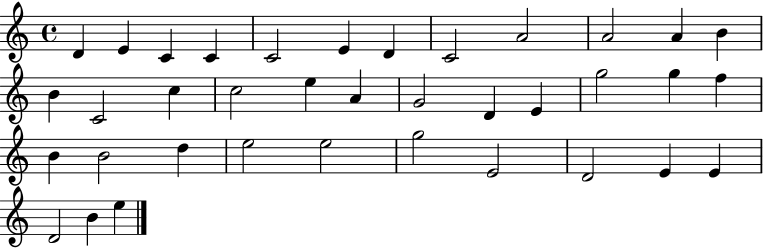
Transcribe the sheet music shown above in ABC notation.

X:1
T:
M:C
L:1/8
K:C
D2 E2 C2 C2 | C4 E2 D2 | C4 A4 | A4 A2 B2 |
B2 C4 c2 | c4 e2 A2 | G4 D2 E2 | g4 g2 f2 |
B2 B4 d2 | e4 e4 | g4 E4 | D4 E2 E2 |
D4 B2 e2 |]